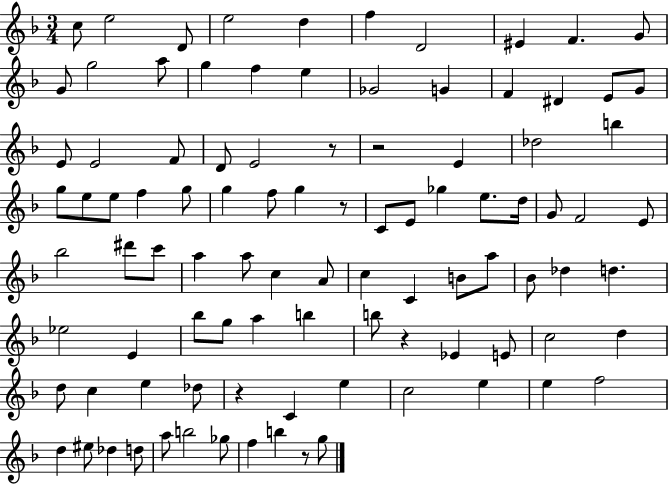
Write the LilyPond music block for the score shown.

{
  \clef treble
  \numericTimeSignature
  \time 3/4
  \key f \major
  c''8 e''2 d'8 | e''2 d''4 | f''4 d'2 | eis'4 f'4. g'8 | \break g'8 g''2 a''8 | g''4 f''4 e''4 | ges'2 g'4 | f'4 dis'4 e'8 g'8 | \break e'8 e'2 f'8 | d'8 e'2 r8 | r2 e'4 | des''2 b''4 | \break g''8 e''8 e''8 f''4 g''8 | g''4 f''8 g''4 r8 | c'8 e'8 ges''4 e''8. d''16 | g'8 f'2 e'8 | \break bes''2 dis'''8 c'''8 | a''4 a''8 c''4 a'8 | c''4 c'4 b'8 a''8 | bes'8 des''4 d''4. | \break ees''2 e'4 | bes''8 g''8 a''4 b''4 | b''8 r4 ees'4 e'8 | c''2 d''4 | \break d''8 c''4 e''4 des''8 | r4 c'4 e''4 | c''2 e''4 | e''4 f''2 | \break d''4 eis''8 des''4 d''8 | a''8 b''2 ges''8 | f''4 b''4 r8 g''8 | \bar "|."
}